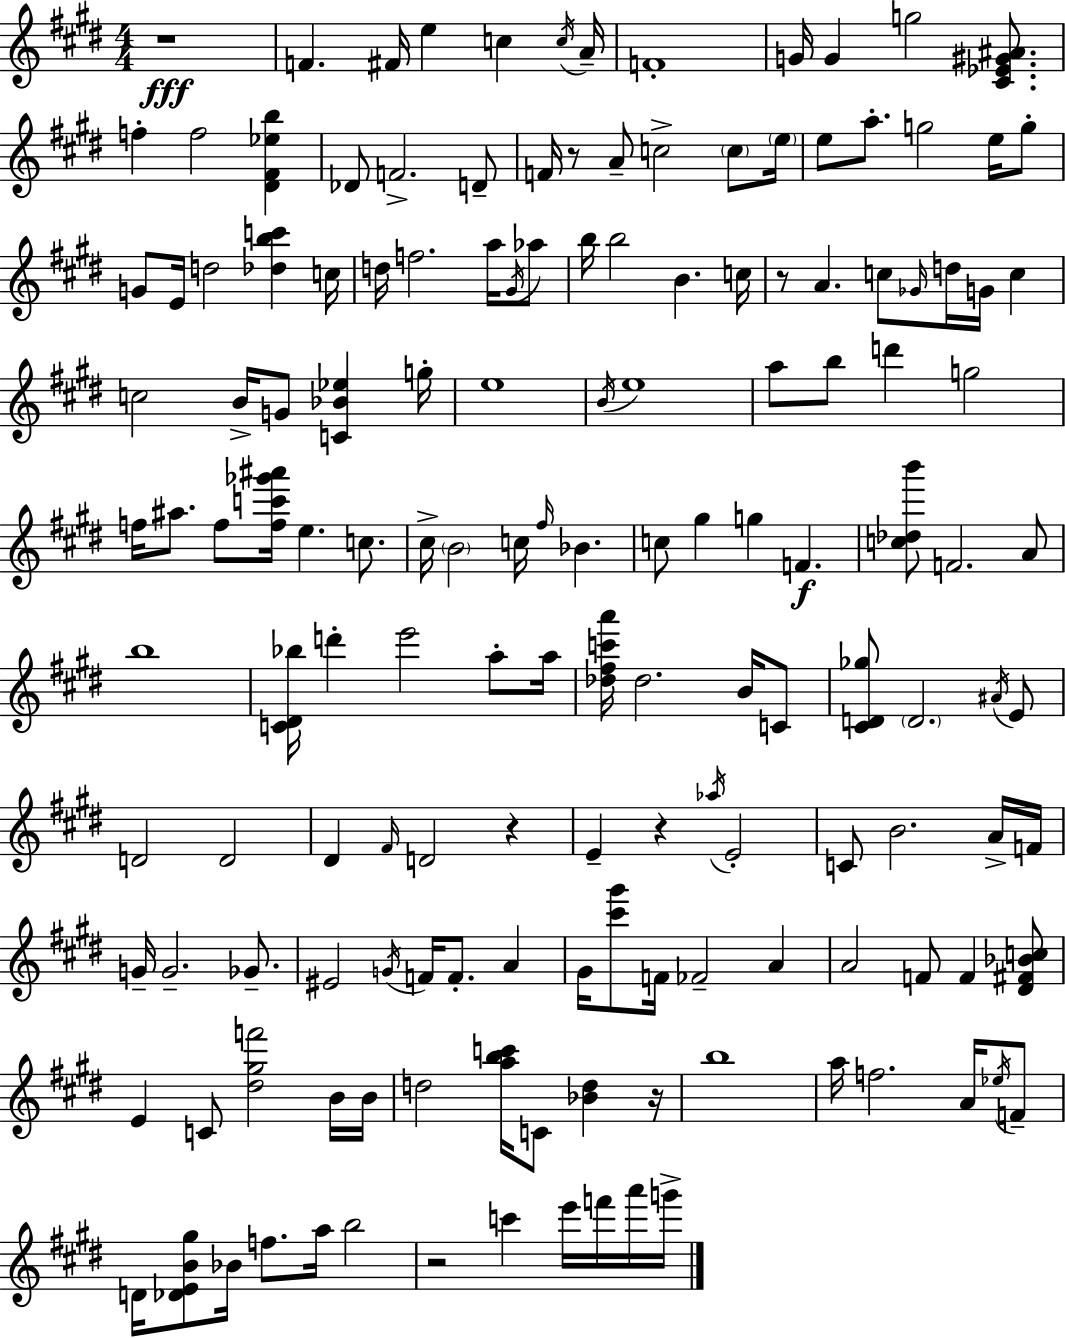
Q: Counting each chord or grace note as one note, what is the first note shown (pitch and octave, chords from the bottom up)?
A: F4